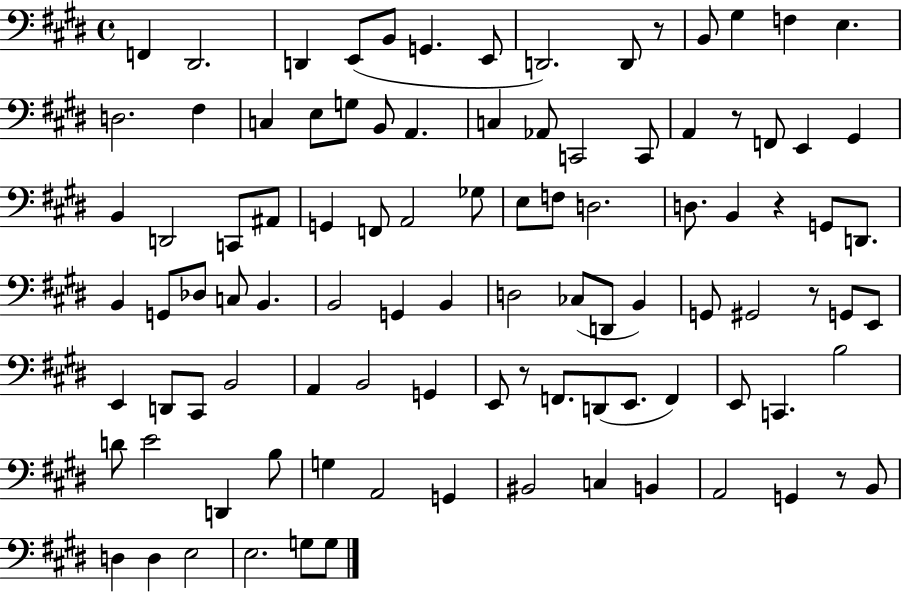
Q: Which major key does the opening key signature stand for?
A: E major